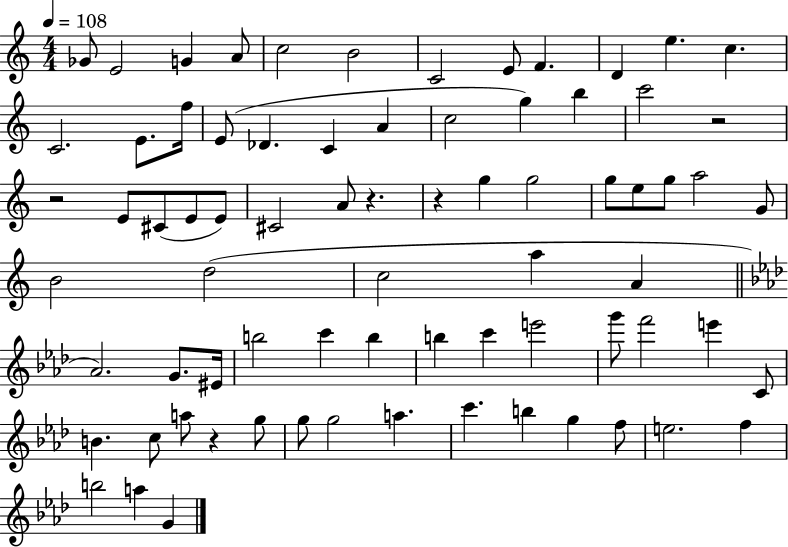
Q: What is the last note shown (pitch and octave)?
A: G4